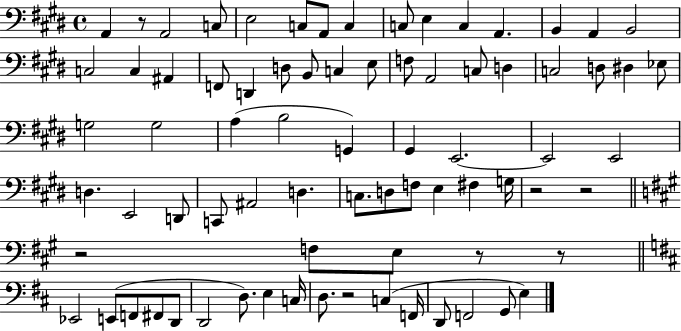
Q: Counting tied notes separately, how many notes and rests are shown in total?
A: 77